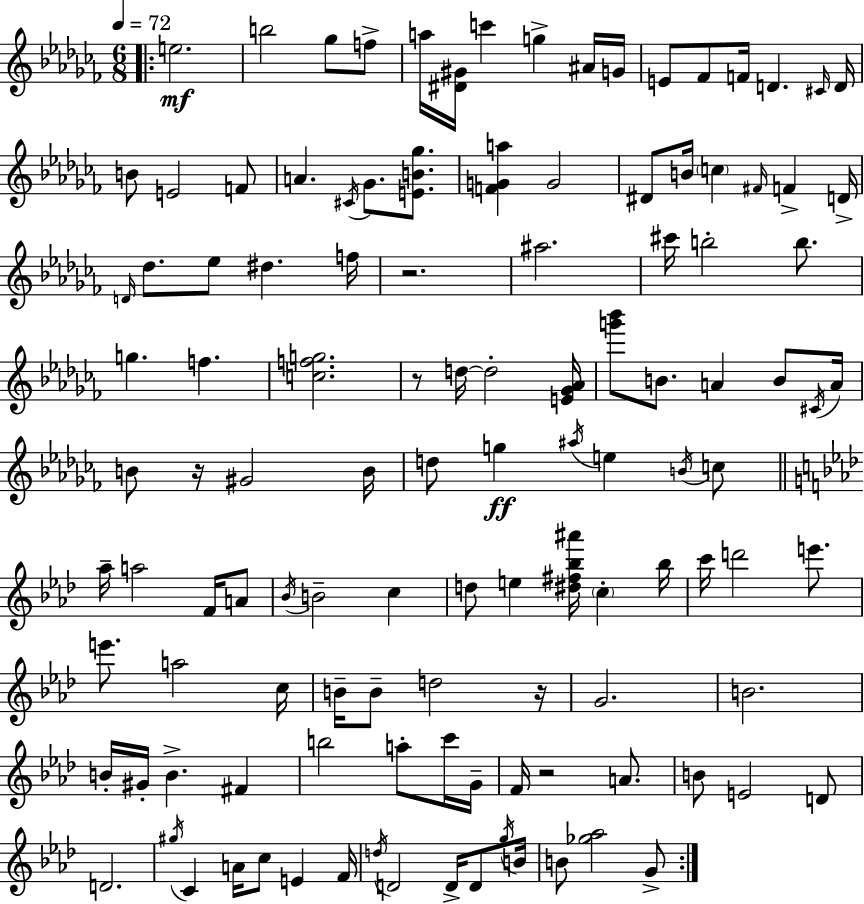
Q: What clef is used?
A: treble